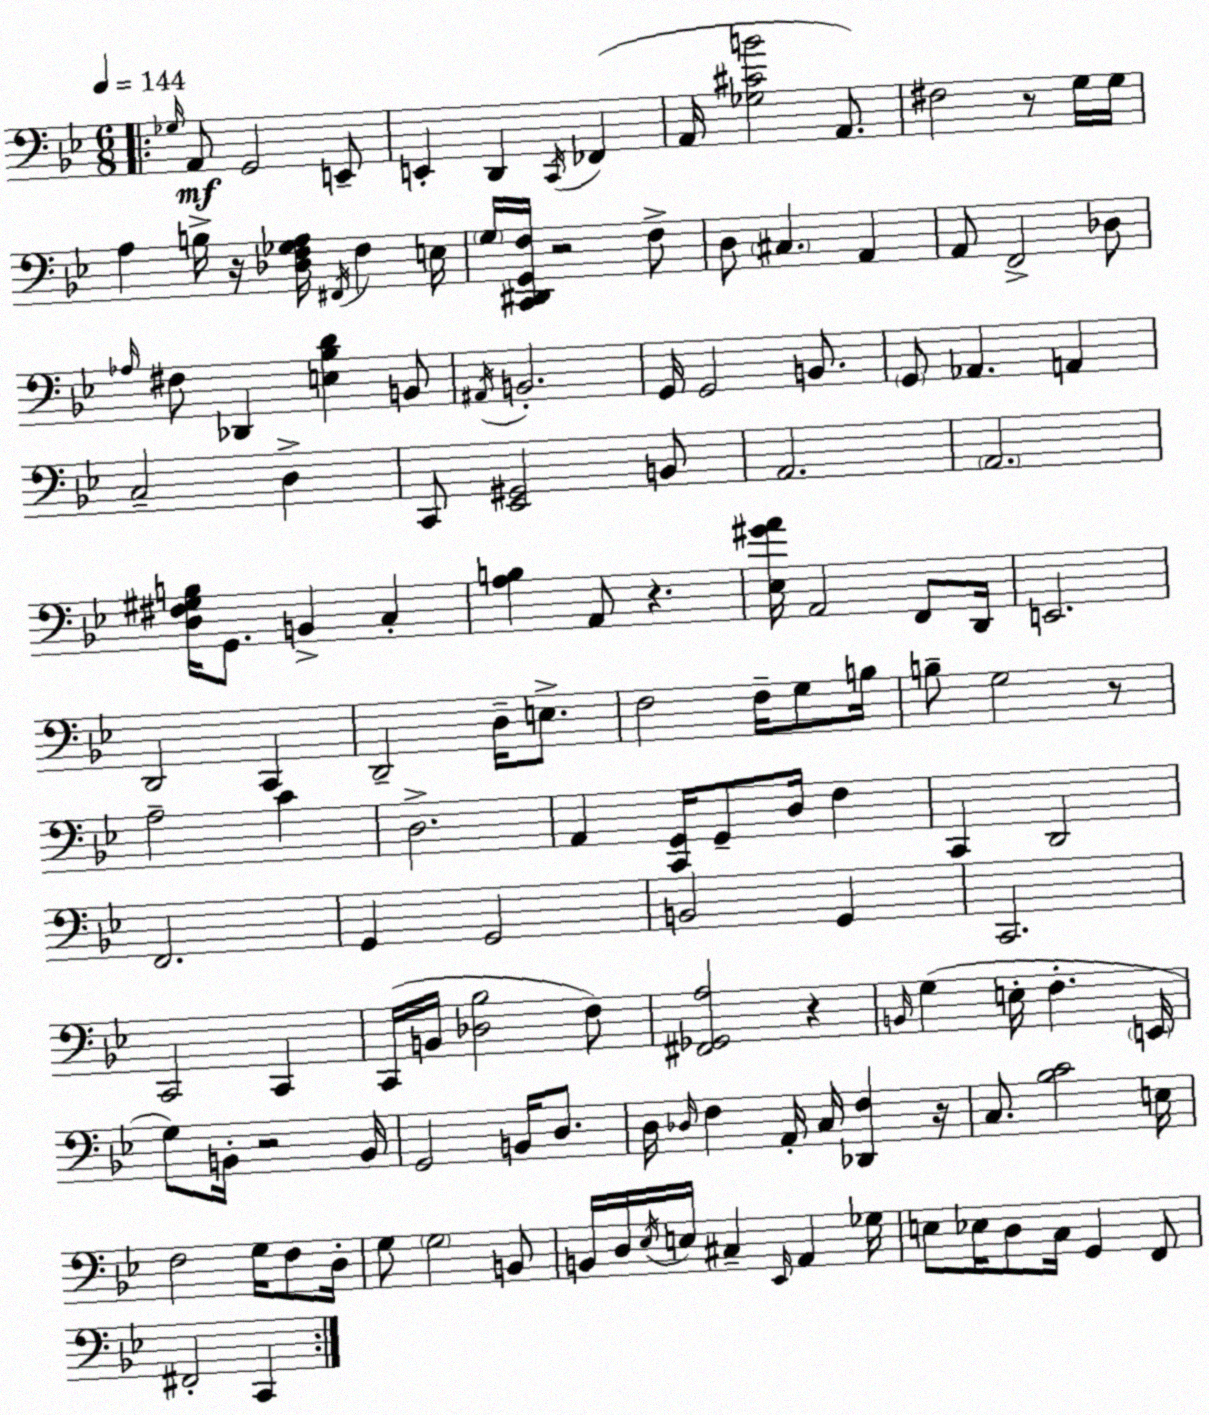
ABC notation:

X:1
T:
M:6/8
L:1/8
Q:1/4=144
K:Bb clef=bass
|: {_G,/2} !mf!A,, =G,,4 !tenuto!=E,, | .=E,,2 D,,2 {/C,,/2} (_F,,2 | A,,/2 [_G,^C=B]4 A,,3/2) | ^F,4 z G,/2 G,/2 |
A,2 !accent!=B,/2 z/2 [_D,F,_G,A,]/2 {/^F,,/2} =F,2 =E,/2 | G,/2 [C,,^D,,G,,F,]/2 z4 !accent!F, | D, ^C,3 A,,2 | A,, !accent!F,,4 _D, |
{_A,/2} ^F, _D,,2 [=E,B,=D]2 =B,, | {/^A,,/2} .=B,,6 | G,,/2 G,,4 =B,,3/2 | G,, _A,,3 =A,,2 |
!tenuto!C,4 !accent!D,2 | C,, [E,,^G,,]4 =B,, | A,,6 | A,,6 |
[D,^F,^G,=B,]/2 =G,,3/2 !accent!=B,,2 .C,2 | [A,=B,]2 A,, z3 | [E,^GA]/2 A,,4 F,, D,,/2 | =E,,6 |
D,,4 C,,2 | !tenuto!D,,4 !tenuto!D,/2 !accent!=E,3/2 | F,4 !tenuto!F,/2 G, =B,/2 | !tenuto!=B, G,4 z |
!tenuto!A,4 C2 | !accent!D,6 | A,,2 [C,,G,,]/2 !tenuto!G,, D,/2 F,2 | C,,2 D,,4 |
F,,6 | G,,2 G,,4 | =B,,4 G,,2 | C,,6 |
C,,4 C,,2 | (C,,/2 =B,,/2 [_D,_B,]4 F,) | [^F,,_G,,A,]4 z2 | {=B,,/2} (G,2 .=E,/2 .F,3 =E,,/2 |
G,) .=B,,/2 z4 =B,,/2 | G,,4 =B,,/2 D,3/2 | D,/2 {_D,/2} F,2 .A,,/2 C,/2 [_D,,F,]2 z/2 | C,3/2 [B,C]4 =E,/2 |
F,4 G,/2 F, .D,/2 | G, G,4 =B,, | =B,,/2 D,/2 {/E,/2} =E,/2 !tenuto!^C,2 {_E,,/2} A,,2 _G,/2 | =E, _E,/2 D, C,/2 G,,2 F,, |
.^F,,4 C,,2 :|